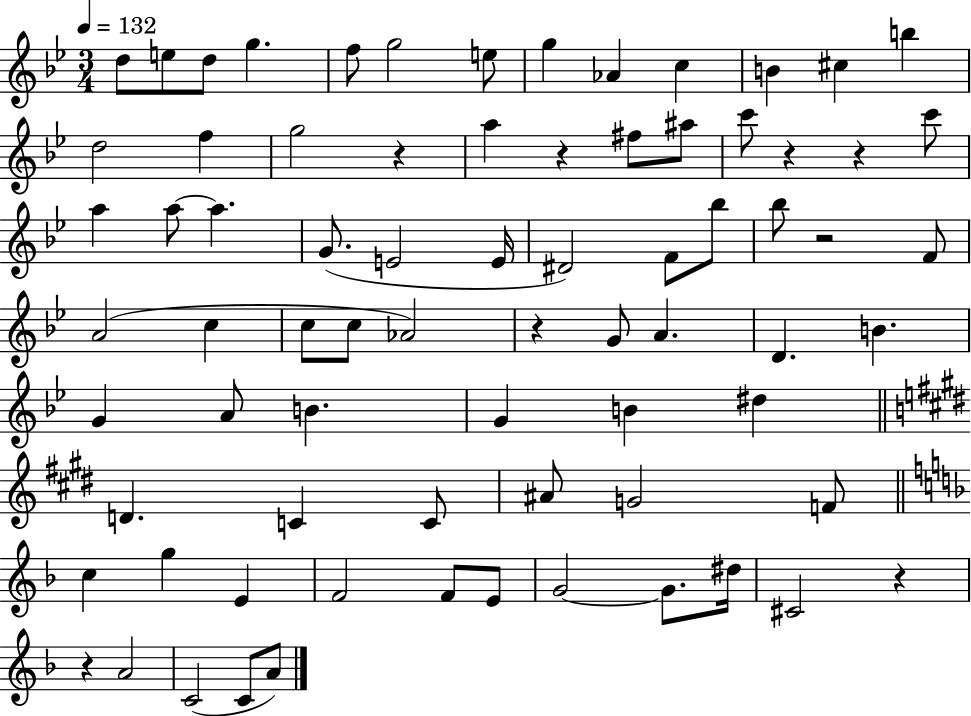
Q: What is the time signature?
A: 3/4